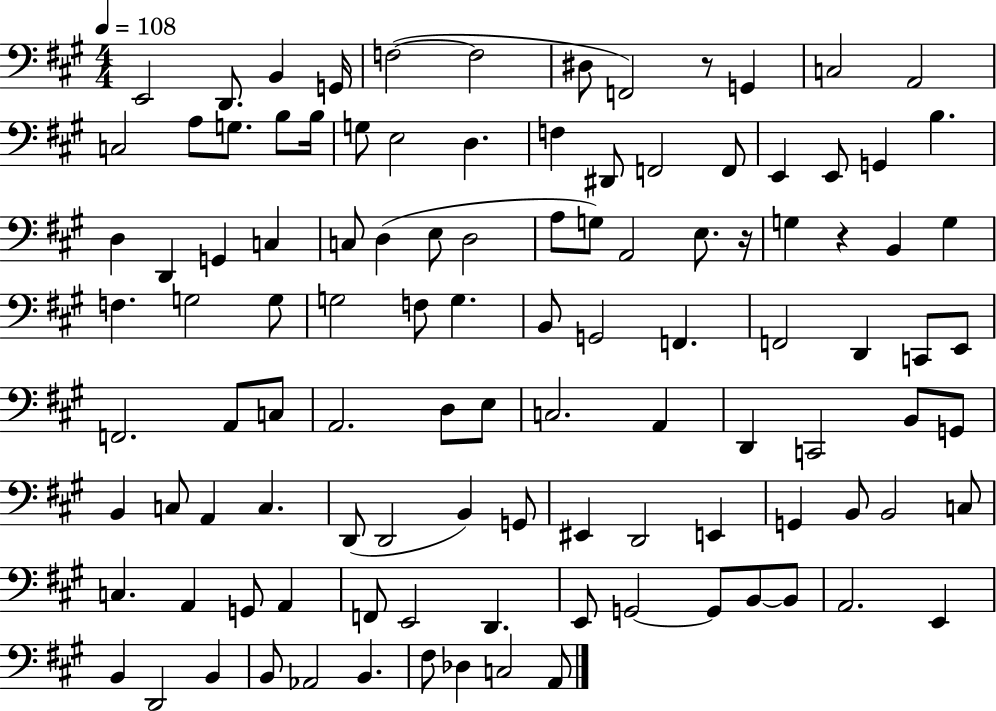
E2/h D2/e. B2/q G2/s F3/h F3/h D#3/e F2/h R/e G2/q C3/h A2/h C3/h A3/e G3/e. B3/e B3/s G3/e E3/h D3/q. F3/q D#2/e F2/h F2/e E2/q E2/e G2/q B3/q. D3/q D2/q G2/q C3/q C3/e D3/q E3/e D3/h A3/e G3/e A2/h E3/e. R/s G3/q R/q B2/q G3/q F3/q. G3/h G3/e G3/h F3/e G3/q. B2/e G2/h F2/q. F2/h D2/q C2/e E2/e F2/h. A2/e C3/e A2/h. D3/e E3/e C3/h. A2/q D2/q C2/h B2/e G2/e B2/q C3/e A2/q C3/q. D2/e D2/h B2/q G2/e E#2/q D2/h E2/q G2/q B2/e B2/h C3/e C3/q. A2/q G2/e A2/q F2/e E2/h D2/q. E2/e G2/h G2/e B2/e B2/e A2/h. E2/q B2/q D2/h B2/q B2/e Ab2/h B2/q. F#3/e Db3/q C3/h A2/e